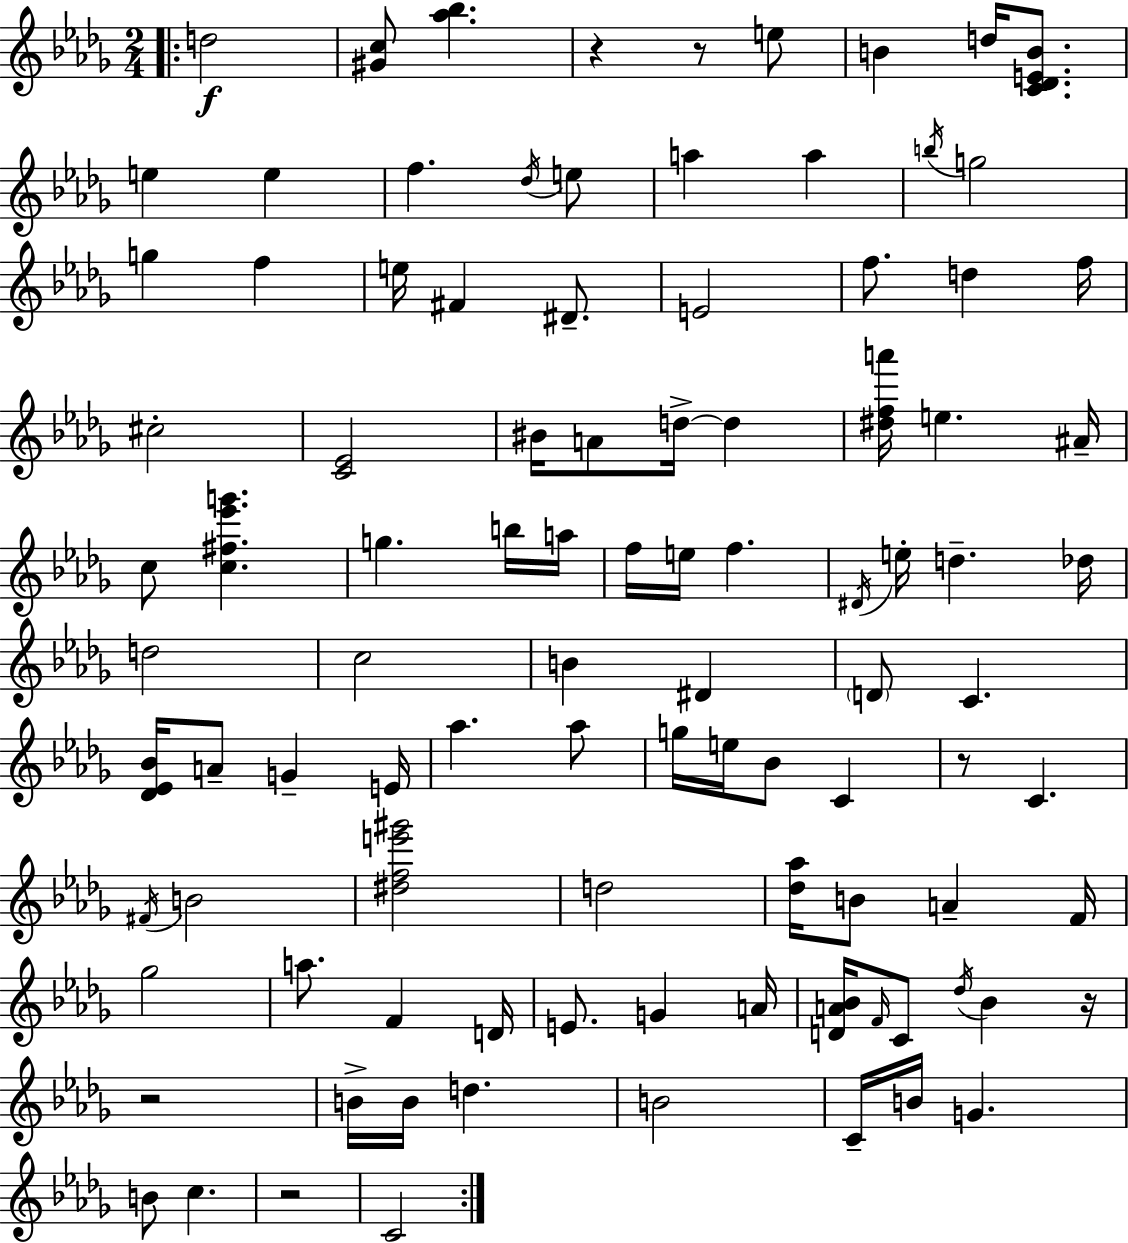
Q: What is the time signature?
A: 2/4